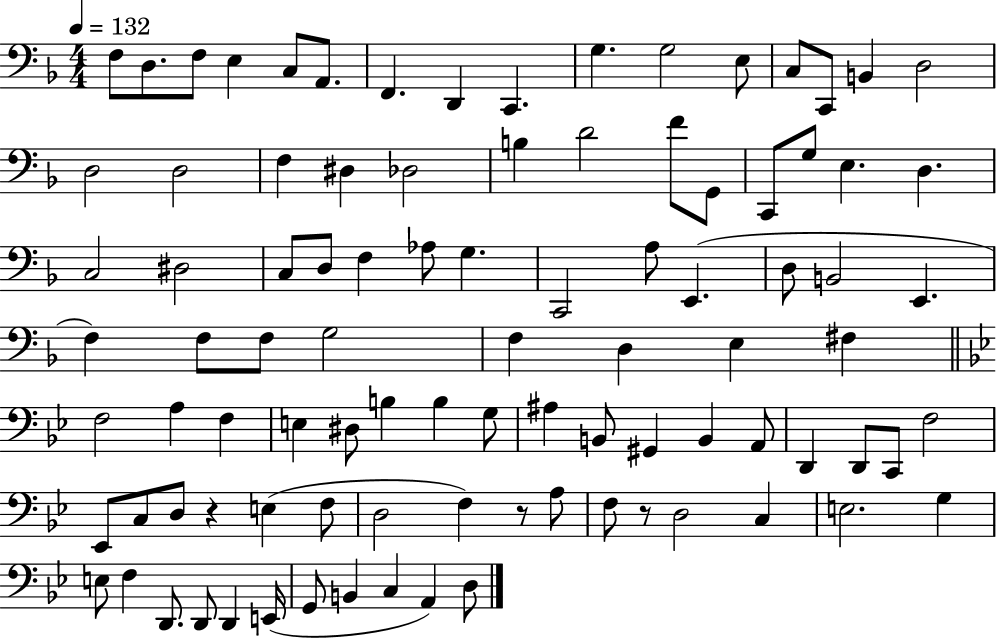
{
  \clef bass
  \numericTimeSignature
  \time 4/4
  \key f \major
  \tempo 4 = 132
  f8 d8. f8 e4 c8 a,8. | f,4. d,4 c,4. | g4. g2 e8 | c8 c,8 b,4 d2 | \break d2 d2 | f4 dis4 des2 | b4 d'2 f'8 g,8 | c,8 g8 e4. d4. | \break c2 dis2 | c8 d8 f4 aes8 g4. | c,2 a8 e,4.( | d8 b,2 e,4. | \break f4) f8 f8 g2 | f4 d4 e4 fis4 | \bar "||" \break \key bes \major f2 a4 f4 | e4 dis8 b4 b4 g8 | ais4 b,8 gis,4 b,4 a,8 | d,4 d,8 c,8 f2 | \break ees,8 c8 d8 r4 e4( f8 | d2 f4) r8 a8 | f8 r8 d2 c4 | e2. g4 | \break e8 f4 d,8. d,8 d,4 e,16( | g,8 b,4 c4 a,4) d8 | \bar "|."
}